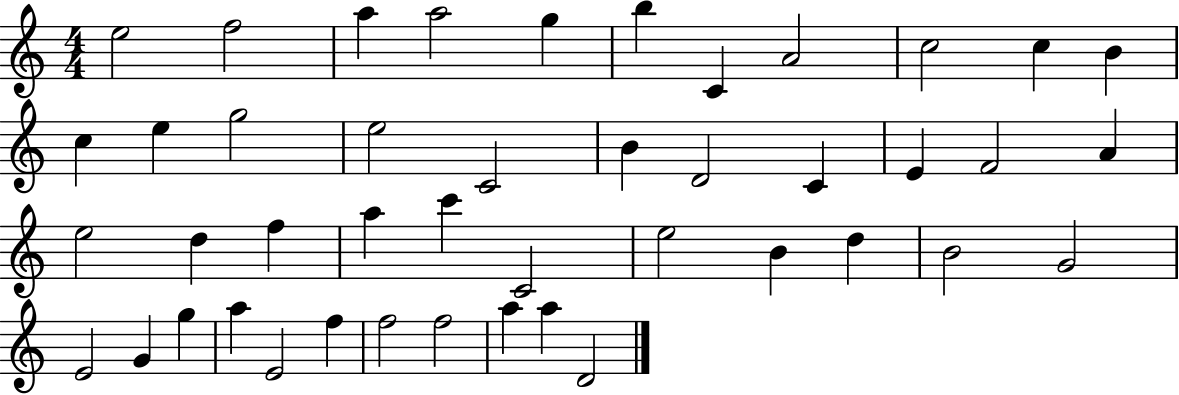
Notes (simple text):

E5/h F5/h A5/q A5/h G5/q B5/q C4/q A4/h C5/h C5/q B4/q C5/q E5/q G5/h E5/h C4/h B4/q D4/h C4/q E4/q F4/h A4/q E5/h D5/q F5/q A5/q C6/q C4/h E5/h B4/q D5/q B4/h G4/h E4/h G4/q G5/q A5/q E4/h F5/q F5/h F5/h A5/q A5/q D4/h